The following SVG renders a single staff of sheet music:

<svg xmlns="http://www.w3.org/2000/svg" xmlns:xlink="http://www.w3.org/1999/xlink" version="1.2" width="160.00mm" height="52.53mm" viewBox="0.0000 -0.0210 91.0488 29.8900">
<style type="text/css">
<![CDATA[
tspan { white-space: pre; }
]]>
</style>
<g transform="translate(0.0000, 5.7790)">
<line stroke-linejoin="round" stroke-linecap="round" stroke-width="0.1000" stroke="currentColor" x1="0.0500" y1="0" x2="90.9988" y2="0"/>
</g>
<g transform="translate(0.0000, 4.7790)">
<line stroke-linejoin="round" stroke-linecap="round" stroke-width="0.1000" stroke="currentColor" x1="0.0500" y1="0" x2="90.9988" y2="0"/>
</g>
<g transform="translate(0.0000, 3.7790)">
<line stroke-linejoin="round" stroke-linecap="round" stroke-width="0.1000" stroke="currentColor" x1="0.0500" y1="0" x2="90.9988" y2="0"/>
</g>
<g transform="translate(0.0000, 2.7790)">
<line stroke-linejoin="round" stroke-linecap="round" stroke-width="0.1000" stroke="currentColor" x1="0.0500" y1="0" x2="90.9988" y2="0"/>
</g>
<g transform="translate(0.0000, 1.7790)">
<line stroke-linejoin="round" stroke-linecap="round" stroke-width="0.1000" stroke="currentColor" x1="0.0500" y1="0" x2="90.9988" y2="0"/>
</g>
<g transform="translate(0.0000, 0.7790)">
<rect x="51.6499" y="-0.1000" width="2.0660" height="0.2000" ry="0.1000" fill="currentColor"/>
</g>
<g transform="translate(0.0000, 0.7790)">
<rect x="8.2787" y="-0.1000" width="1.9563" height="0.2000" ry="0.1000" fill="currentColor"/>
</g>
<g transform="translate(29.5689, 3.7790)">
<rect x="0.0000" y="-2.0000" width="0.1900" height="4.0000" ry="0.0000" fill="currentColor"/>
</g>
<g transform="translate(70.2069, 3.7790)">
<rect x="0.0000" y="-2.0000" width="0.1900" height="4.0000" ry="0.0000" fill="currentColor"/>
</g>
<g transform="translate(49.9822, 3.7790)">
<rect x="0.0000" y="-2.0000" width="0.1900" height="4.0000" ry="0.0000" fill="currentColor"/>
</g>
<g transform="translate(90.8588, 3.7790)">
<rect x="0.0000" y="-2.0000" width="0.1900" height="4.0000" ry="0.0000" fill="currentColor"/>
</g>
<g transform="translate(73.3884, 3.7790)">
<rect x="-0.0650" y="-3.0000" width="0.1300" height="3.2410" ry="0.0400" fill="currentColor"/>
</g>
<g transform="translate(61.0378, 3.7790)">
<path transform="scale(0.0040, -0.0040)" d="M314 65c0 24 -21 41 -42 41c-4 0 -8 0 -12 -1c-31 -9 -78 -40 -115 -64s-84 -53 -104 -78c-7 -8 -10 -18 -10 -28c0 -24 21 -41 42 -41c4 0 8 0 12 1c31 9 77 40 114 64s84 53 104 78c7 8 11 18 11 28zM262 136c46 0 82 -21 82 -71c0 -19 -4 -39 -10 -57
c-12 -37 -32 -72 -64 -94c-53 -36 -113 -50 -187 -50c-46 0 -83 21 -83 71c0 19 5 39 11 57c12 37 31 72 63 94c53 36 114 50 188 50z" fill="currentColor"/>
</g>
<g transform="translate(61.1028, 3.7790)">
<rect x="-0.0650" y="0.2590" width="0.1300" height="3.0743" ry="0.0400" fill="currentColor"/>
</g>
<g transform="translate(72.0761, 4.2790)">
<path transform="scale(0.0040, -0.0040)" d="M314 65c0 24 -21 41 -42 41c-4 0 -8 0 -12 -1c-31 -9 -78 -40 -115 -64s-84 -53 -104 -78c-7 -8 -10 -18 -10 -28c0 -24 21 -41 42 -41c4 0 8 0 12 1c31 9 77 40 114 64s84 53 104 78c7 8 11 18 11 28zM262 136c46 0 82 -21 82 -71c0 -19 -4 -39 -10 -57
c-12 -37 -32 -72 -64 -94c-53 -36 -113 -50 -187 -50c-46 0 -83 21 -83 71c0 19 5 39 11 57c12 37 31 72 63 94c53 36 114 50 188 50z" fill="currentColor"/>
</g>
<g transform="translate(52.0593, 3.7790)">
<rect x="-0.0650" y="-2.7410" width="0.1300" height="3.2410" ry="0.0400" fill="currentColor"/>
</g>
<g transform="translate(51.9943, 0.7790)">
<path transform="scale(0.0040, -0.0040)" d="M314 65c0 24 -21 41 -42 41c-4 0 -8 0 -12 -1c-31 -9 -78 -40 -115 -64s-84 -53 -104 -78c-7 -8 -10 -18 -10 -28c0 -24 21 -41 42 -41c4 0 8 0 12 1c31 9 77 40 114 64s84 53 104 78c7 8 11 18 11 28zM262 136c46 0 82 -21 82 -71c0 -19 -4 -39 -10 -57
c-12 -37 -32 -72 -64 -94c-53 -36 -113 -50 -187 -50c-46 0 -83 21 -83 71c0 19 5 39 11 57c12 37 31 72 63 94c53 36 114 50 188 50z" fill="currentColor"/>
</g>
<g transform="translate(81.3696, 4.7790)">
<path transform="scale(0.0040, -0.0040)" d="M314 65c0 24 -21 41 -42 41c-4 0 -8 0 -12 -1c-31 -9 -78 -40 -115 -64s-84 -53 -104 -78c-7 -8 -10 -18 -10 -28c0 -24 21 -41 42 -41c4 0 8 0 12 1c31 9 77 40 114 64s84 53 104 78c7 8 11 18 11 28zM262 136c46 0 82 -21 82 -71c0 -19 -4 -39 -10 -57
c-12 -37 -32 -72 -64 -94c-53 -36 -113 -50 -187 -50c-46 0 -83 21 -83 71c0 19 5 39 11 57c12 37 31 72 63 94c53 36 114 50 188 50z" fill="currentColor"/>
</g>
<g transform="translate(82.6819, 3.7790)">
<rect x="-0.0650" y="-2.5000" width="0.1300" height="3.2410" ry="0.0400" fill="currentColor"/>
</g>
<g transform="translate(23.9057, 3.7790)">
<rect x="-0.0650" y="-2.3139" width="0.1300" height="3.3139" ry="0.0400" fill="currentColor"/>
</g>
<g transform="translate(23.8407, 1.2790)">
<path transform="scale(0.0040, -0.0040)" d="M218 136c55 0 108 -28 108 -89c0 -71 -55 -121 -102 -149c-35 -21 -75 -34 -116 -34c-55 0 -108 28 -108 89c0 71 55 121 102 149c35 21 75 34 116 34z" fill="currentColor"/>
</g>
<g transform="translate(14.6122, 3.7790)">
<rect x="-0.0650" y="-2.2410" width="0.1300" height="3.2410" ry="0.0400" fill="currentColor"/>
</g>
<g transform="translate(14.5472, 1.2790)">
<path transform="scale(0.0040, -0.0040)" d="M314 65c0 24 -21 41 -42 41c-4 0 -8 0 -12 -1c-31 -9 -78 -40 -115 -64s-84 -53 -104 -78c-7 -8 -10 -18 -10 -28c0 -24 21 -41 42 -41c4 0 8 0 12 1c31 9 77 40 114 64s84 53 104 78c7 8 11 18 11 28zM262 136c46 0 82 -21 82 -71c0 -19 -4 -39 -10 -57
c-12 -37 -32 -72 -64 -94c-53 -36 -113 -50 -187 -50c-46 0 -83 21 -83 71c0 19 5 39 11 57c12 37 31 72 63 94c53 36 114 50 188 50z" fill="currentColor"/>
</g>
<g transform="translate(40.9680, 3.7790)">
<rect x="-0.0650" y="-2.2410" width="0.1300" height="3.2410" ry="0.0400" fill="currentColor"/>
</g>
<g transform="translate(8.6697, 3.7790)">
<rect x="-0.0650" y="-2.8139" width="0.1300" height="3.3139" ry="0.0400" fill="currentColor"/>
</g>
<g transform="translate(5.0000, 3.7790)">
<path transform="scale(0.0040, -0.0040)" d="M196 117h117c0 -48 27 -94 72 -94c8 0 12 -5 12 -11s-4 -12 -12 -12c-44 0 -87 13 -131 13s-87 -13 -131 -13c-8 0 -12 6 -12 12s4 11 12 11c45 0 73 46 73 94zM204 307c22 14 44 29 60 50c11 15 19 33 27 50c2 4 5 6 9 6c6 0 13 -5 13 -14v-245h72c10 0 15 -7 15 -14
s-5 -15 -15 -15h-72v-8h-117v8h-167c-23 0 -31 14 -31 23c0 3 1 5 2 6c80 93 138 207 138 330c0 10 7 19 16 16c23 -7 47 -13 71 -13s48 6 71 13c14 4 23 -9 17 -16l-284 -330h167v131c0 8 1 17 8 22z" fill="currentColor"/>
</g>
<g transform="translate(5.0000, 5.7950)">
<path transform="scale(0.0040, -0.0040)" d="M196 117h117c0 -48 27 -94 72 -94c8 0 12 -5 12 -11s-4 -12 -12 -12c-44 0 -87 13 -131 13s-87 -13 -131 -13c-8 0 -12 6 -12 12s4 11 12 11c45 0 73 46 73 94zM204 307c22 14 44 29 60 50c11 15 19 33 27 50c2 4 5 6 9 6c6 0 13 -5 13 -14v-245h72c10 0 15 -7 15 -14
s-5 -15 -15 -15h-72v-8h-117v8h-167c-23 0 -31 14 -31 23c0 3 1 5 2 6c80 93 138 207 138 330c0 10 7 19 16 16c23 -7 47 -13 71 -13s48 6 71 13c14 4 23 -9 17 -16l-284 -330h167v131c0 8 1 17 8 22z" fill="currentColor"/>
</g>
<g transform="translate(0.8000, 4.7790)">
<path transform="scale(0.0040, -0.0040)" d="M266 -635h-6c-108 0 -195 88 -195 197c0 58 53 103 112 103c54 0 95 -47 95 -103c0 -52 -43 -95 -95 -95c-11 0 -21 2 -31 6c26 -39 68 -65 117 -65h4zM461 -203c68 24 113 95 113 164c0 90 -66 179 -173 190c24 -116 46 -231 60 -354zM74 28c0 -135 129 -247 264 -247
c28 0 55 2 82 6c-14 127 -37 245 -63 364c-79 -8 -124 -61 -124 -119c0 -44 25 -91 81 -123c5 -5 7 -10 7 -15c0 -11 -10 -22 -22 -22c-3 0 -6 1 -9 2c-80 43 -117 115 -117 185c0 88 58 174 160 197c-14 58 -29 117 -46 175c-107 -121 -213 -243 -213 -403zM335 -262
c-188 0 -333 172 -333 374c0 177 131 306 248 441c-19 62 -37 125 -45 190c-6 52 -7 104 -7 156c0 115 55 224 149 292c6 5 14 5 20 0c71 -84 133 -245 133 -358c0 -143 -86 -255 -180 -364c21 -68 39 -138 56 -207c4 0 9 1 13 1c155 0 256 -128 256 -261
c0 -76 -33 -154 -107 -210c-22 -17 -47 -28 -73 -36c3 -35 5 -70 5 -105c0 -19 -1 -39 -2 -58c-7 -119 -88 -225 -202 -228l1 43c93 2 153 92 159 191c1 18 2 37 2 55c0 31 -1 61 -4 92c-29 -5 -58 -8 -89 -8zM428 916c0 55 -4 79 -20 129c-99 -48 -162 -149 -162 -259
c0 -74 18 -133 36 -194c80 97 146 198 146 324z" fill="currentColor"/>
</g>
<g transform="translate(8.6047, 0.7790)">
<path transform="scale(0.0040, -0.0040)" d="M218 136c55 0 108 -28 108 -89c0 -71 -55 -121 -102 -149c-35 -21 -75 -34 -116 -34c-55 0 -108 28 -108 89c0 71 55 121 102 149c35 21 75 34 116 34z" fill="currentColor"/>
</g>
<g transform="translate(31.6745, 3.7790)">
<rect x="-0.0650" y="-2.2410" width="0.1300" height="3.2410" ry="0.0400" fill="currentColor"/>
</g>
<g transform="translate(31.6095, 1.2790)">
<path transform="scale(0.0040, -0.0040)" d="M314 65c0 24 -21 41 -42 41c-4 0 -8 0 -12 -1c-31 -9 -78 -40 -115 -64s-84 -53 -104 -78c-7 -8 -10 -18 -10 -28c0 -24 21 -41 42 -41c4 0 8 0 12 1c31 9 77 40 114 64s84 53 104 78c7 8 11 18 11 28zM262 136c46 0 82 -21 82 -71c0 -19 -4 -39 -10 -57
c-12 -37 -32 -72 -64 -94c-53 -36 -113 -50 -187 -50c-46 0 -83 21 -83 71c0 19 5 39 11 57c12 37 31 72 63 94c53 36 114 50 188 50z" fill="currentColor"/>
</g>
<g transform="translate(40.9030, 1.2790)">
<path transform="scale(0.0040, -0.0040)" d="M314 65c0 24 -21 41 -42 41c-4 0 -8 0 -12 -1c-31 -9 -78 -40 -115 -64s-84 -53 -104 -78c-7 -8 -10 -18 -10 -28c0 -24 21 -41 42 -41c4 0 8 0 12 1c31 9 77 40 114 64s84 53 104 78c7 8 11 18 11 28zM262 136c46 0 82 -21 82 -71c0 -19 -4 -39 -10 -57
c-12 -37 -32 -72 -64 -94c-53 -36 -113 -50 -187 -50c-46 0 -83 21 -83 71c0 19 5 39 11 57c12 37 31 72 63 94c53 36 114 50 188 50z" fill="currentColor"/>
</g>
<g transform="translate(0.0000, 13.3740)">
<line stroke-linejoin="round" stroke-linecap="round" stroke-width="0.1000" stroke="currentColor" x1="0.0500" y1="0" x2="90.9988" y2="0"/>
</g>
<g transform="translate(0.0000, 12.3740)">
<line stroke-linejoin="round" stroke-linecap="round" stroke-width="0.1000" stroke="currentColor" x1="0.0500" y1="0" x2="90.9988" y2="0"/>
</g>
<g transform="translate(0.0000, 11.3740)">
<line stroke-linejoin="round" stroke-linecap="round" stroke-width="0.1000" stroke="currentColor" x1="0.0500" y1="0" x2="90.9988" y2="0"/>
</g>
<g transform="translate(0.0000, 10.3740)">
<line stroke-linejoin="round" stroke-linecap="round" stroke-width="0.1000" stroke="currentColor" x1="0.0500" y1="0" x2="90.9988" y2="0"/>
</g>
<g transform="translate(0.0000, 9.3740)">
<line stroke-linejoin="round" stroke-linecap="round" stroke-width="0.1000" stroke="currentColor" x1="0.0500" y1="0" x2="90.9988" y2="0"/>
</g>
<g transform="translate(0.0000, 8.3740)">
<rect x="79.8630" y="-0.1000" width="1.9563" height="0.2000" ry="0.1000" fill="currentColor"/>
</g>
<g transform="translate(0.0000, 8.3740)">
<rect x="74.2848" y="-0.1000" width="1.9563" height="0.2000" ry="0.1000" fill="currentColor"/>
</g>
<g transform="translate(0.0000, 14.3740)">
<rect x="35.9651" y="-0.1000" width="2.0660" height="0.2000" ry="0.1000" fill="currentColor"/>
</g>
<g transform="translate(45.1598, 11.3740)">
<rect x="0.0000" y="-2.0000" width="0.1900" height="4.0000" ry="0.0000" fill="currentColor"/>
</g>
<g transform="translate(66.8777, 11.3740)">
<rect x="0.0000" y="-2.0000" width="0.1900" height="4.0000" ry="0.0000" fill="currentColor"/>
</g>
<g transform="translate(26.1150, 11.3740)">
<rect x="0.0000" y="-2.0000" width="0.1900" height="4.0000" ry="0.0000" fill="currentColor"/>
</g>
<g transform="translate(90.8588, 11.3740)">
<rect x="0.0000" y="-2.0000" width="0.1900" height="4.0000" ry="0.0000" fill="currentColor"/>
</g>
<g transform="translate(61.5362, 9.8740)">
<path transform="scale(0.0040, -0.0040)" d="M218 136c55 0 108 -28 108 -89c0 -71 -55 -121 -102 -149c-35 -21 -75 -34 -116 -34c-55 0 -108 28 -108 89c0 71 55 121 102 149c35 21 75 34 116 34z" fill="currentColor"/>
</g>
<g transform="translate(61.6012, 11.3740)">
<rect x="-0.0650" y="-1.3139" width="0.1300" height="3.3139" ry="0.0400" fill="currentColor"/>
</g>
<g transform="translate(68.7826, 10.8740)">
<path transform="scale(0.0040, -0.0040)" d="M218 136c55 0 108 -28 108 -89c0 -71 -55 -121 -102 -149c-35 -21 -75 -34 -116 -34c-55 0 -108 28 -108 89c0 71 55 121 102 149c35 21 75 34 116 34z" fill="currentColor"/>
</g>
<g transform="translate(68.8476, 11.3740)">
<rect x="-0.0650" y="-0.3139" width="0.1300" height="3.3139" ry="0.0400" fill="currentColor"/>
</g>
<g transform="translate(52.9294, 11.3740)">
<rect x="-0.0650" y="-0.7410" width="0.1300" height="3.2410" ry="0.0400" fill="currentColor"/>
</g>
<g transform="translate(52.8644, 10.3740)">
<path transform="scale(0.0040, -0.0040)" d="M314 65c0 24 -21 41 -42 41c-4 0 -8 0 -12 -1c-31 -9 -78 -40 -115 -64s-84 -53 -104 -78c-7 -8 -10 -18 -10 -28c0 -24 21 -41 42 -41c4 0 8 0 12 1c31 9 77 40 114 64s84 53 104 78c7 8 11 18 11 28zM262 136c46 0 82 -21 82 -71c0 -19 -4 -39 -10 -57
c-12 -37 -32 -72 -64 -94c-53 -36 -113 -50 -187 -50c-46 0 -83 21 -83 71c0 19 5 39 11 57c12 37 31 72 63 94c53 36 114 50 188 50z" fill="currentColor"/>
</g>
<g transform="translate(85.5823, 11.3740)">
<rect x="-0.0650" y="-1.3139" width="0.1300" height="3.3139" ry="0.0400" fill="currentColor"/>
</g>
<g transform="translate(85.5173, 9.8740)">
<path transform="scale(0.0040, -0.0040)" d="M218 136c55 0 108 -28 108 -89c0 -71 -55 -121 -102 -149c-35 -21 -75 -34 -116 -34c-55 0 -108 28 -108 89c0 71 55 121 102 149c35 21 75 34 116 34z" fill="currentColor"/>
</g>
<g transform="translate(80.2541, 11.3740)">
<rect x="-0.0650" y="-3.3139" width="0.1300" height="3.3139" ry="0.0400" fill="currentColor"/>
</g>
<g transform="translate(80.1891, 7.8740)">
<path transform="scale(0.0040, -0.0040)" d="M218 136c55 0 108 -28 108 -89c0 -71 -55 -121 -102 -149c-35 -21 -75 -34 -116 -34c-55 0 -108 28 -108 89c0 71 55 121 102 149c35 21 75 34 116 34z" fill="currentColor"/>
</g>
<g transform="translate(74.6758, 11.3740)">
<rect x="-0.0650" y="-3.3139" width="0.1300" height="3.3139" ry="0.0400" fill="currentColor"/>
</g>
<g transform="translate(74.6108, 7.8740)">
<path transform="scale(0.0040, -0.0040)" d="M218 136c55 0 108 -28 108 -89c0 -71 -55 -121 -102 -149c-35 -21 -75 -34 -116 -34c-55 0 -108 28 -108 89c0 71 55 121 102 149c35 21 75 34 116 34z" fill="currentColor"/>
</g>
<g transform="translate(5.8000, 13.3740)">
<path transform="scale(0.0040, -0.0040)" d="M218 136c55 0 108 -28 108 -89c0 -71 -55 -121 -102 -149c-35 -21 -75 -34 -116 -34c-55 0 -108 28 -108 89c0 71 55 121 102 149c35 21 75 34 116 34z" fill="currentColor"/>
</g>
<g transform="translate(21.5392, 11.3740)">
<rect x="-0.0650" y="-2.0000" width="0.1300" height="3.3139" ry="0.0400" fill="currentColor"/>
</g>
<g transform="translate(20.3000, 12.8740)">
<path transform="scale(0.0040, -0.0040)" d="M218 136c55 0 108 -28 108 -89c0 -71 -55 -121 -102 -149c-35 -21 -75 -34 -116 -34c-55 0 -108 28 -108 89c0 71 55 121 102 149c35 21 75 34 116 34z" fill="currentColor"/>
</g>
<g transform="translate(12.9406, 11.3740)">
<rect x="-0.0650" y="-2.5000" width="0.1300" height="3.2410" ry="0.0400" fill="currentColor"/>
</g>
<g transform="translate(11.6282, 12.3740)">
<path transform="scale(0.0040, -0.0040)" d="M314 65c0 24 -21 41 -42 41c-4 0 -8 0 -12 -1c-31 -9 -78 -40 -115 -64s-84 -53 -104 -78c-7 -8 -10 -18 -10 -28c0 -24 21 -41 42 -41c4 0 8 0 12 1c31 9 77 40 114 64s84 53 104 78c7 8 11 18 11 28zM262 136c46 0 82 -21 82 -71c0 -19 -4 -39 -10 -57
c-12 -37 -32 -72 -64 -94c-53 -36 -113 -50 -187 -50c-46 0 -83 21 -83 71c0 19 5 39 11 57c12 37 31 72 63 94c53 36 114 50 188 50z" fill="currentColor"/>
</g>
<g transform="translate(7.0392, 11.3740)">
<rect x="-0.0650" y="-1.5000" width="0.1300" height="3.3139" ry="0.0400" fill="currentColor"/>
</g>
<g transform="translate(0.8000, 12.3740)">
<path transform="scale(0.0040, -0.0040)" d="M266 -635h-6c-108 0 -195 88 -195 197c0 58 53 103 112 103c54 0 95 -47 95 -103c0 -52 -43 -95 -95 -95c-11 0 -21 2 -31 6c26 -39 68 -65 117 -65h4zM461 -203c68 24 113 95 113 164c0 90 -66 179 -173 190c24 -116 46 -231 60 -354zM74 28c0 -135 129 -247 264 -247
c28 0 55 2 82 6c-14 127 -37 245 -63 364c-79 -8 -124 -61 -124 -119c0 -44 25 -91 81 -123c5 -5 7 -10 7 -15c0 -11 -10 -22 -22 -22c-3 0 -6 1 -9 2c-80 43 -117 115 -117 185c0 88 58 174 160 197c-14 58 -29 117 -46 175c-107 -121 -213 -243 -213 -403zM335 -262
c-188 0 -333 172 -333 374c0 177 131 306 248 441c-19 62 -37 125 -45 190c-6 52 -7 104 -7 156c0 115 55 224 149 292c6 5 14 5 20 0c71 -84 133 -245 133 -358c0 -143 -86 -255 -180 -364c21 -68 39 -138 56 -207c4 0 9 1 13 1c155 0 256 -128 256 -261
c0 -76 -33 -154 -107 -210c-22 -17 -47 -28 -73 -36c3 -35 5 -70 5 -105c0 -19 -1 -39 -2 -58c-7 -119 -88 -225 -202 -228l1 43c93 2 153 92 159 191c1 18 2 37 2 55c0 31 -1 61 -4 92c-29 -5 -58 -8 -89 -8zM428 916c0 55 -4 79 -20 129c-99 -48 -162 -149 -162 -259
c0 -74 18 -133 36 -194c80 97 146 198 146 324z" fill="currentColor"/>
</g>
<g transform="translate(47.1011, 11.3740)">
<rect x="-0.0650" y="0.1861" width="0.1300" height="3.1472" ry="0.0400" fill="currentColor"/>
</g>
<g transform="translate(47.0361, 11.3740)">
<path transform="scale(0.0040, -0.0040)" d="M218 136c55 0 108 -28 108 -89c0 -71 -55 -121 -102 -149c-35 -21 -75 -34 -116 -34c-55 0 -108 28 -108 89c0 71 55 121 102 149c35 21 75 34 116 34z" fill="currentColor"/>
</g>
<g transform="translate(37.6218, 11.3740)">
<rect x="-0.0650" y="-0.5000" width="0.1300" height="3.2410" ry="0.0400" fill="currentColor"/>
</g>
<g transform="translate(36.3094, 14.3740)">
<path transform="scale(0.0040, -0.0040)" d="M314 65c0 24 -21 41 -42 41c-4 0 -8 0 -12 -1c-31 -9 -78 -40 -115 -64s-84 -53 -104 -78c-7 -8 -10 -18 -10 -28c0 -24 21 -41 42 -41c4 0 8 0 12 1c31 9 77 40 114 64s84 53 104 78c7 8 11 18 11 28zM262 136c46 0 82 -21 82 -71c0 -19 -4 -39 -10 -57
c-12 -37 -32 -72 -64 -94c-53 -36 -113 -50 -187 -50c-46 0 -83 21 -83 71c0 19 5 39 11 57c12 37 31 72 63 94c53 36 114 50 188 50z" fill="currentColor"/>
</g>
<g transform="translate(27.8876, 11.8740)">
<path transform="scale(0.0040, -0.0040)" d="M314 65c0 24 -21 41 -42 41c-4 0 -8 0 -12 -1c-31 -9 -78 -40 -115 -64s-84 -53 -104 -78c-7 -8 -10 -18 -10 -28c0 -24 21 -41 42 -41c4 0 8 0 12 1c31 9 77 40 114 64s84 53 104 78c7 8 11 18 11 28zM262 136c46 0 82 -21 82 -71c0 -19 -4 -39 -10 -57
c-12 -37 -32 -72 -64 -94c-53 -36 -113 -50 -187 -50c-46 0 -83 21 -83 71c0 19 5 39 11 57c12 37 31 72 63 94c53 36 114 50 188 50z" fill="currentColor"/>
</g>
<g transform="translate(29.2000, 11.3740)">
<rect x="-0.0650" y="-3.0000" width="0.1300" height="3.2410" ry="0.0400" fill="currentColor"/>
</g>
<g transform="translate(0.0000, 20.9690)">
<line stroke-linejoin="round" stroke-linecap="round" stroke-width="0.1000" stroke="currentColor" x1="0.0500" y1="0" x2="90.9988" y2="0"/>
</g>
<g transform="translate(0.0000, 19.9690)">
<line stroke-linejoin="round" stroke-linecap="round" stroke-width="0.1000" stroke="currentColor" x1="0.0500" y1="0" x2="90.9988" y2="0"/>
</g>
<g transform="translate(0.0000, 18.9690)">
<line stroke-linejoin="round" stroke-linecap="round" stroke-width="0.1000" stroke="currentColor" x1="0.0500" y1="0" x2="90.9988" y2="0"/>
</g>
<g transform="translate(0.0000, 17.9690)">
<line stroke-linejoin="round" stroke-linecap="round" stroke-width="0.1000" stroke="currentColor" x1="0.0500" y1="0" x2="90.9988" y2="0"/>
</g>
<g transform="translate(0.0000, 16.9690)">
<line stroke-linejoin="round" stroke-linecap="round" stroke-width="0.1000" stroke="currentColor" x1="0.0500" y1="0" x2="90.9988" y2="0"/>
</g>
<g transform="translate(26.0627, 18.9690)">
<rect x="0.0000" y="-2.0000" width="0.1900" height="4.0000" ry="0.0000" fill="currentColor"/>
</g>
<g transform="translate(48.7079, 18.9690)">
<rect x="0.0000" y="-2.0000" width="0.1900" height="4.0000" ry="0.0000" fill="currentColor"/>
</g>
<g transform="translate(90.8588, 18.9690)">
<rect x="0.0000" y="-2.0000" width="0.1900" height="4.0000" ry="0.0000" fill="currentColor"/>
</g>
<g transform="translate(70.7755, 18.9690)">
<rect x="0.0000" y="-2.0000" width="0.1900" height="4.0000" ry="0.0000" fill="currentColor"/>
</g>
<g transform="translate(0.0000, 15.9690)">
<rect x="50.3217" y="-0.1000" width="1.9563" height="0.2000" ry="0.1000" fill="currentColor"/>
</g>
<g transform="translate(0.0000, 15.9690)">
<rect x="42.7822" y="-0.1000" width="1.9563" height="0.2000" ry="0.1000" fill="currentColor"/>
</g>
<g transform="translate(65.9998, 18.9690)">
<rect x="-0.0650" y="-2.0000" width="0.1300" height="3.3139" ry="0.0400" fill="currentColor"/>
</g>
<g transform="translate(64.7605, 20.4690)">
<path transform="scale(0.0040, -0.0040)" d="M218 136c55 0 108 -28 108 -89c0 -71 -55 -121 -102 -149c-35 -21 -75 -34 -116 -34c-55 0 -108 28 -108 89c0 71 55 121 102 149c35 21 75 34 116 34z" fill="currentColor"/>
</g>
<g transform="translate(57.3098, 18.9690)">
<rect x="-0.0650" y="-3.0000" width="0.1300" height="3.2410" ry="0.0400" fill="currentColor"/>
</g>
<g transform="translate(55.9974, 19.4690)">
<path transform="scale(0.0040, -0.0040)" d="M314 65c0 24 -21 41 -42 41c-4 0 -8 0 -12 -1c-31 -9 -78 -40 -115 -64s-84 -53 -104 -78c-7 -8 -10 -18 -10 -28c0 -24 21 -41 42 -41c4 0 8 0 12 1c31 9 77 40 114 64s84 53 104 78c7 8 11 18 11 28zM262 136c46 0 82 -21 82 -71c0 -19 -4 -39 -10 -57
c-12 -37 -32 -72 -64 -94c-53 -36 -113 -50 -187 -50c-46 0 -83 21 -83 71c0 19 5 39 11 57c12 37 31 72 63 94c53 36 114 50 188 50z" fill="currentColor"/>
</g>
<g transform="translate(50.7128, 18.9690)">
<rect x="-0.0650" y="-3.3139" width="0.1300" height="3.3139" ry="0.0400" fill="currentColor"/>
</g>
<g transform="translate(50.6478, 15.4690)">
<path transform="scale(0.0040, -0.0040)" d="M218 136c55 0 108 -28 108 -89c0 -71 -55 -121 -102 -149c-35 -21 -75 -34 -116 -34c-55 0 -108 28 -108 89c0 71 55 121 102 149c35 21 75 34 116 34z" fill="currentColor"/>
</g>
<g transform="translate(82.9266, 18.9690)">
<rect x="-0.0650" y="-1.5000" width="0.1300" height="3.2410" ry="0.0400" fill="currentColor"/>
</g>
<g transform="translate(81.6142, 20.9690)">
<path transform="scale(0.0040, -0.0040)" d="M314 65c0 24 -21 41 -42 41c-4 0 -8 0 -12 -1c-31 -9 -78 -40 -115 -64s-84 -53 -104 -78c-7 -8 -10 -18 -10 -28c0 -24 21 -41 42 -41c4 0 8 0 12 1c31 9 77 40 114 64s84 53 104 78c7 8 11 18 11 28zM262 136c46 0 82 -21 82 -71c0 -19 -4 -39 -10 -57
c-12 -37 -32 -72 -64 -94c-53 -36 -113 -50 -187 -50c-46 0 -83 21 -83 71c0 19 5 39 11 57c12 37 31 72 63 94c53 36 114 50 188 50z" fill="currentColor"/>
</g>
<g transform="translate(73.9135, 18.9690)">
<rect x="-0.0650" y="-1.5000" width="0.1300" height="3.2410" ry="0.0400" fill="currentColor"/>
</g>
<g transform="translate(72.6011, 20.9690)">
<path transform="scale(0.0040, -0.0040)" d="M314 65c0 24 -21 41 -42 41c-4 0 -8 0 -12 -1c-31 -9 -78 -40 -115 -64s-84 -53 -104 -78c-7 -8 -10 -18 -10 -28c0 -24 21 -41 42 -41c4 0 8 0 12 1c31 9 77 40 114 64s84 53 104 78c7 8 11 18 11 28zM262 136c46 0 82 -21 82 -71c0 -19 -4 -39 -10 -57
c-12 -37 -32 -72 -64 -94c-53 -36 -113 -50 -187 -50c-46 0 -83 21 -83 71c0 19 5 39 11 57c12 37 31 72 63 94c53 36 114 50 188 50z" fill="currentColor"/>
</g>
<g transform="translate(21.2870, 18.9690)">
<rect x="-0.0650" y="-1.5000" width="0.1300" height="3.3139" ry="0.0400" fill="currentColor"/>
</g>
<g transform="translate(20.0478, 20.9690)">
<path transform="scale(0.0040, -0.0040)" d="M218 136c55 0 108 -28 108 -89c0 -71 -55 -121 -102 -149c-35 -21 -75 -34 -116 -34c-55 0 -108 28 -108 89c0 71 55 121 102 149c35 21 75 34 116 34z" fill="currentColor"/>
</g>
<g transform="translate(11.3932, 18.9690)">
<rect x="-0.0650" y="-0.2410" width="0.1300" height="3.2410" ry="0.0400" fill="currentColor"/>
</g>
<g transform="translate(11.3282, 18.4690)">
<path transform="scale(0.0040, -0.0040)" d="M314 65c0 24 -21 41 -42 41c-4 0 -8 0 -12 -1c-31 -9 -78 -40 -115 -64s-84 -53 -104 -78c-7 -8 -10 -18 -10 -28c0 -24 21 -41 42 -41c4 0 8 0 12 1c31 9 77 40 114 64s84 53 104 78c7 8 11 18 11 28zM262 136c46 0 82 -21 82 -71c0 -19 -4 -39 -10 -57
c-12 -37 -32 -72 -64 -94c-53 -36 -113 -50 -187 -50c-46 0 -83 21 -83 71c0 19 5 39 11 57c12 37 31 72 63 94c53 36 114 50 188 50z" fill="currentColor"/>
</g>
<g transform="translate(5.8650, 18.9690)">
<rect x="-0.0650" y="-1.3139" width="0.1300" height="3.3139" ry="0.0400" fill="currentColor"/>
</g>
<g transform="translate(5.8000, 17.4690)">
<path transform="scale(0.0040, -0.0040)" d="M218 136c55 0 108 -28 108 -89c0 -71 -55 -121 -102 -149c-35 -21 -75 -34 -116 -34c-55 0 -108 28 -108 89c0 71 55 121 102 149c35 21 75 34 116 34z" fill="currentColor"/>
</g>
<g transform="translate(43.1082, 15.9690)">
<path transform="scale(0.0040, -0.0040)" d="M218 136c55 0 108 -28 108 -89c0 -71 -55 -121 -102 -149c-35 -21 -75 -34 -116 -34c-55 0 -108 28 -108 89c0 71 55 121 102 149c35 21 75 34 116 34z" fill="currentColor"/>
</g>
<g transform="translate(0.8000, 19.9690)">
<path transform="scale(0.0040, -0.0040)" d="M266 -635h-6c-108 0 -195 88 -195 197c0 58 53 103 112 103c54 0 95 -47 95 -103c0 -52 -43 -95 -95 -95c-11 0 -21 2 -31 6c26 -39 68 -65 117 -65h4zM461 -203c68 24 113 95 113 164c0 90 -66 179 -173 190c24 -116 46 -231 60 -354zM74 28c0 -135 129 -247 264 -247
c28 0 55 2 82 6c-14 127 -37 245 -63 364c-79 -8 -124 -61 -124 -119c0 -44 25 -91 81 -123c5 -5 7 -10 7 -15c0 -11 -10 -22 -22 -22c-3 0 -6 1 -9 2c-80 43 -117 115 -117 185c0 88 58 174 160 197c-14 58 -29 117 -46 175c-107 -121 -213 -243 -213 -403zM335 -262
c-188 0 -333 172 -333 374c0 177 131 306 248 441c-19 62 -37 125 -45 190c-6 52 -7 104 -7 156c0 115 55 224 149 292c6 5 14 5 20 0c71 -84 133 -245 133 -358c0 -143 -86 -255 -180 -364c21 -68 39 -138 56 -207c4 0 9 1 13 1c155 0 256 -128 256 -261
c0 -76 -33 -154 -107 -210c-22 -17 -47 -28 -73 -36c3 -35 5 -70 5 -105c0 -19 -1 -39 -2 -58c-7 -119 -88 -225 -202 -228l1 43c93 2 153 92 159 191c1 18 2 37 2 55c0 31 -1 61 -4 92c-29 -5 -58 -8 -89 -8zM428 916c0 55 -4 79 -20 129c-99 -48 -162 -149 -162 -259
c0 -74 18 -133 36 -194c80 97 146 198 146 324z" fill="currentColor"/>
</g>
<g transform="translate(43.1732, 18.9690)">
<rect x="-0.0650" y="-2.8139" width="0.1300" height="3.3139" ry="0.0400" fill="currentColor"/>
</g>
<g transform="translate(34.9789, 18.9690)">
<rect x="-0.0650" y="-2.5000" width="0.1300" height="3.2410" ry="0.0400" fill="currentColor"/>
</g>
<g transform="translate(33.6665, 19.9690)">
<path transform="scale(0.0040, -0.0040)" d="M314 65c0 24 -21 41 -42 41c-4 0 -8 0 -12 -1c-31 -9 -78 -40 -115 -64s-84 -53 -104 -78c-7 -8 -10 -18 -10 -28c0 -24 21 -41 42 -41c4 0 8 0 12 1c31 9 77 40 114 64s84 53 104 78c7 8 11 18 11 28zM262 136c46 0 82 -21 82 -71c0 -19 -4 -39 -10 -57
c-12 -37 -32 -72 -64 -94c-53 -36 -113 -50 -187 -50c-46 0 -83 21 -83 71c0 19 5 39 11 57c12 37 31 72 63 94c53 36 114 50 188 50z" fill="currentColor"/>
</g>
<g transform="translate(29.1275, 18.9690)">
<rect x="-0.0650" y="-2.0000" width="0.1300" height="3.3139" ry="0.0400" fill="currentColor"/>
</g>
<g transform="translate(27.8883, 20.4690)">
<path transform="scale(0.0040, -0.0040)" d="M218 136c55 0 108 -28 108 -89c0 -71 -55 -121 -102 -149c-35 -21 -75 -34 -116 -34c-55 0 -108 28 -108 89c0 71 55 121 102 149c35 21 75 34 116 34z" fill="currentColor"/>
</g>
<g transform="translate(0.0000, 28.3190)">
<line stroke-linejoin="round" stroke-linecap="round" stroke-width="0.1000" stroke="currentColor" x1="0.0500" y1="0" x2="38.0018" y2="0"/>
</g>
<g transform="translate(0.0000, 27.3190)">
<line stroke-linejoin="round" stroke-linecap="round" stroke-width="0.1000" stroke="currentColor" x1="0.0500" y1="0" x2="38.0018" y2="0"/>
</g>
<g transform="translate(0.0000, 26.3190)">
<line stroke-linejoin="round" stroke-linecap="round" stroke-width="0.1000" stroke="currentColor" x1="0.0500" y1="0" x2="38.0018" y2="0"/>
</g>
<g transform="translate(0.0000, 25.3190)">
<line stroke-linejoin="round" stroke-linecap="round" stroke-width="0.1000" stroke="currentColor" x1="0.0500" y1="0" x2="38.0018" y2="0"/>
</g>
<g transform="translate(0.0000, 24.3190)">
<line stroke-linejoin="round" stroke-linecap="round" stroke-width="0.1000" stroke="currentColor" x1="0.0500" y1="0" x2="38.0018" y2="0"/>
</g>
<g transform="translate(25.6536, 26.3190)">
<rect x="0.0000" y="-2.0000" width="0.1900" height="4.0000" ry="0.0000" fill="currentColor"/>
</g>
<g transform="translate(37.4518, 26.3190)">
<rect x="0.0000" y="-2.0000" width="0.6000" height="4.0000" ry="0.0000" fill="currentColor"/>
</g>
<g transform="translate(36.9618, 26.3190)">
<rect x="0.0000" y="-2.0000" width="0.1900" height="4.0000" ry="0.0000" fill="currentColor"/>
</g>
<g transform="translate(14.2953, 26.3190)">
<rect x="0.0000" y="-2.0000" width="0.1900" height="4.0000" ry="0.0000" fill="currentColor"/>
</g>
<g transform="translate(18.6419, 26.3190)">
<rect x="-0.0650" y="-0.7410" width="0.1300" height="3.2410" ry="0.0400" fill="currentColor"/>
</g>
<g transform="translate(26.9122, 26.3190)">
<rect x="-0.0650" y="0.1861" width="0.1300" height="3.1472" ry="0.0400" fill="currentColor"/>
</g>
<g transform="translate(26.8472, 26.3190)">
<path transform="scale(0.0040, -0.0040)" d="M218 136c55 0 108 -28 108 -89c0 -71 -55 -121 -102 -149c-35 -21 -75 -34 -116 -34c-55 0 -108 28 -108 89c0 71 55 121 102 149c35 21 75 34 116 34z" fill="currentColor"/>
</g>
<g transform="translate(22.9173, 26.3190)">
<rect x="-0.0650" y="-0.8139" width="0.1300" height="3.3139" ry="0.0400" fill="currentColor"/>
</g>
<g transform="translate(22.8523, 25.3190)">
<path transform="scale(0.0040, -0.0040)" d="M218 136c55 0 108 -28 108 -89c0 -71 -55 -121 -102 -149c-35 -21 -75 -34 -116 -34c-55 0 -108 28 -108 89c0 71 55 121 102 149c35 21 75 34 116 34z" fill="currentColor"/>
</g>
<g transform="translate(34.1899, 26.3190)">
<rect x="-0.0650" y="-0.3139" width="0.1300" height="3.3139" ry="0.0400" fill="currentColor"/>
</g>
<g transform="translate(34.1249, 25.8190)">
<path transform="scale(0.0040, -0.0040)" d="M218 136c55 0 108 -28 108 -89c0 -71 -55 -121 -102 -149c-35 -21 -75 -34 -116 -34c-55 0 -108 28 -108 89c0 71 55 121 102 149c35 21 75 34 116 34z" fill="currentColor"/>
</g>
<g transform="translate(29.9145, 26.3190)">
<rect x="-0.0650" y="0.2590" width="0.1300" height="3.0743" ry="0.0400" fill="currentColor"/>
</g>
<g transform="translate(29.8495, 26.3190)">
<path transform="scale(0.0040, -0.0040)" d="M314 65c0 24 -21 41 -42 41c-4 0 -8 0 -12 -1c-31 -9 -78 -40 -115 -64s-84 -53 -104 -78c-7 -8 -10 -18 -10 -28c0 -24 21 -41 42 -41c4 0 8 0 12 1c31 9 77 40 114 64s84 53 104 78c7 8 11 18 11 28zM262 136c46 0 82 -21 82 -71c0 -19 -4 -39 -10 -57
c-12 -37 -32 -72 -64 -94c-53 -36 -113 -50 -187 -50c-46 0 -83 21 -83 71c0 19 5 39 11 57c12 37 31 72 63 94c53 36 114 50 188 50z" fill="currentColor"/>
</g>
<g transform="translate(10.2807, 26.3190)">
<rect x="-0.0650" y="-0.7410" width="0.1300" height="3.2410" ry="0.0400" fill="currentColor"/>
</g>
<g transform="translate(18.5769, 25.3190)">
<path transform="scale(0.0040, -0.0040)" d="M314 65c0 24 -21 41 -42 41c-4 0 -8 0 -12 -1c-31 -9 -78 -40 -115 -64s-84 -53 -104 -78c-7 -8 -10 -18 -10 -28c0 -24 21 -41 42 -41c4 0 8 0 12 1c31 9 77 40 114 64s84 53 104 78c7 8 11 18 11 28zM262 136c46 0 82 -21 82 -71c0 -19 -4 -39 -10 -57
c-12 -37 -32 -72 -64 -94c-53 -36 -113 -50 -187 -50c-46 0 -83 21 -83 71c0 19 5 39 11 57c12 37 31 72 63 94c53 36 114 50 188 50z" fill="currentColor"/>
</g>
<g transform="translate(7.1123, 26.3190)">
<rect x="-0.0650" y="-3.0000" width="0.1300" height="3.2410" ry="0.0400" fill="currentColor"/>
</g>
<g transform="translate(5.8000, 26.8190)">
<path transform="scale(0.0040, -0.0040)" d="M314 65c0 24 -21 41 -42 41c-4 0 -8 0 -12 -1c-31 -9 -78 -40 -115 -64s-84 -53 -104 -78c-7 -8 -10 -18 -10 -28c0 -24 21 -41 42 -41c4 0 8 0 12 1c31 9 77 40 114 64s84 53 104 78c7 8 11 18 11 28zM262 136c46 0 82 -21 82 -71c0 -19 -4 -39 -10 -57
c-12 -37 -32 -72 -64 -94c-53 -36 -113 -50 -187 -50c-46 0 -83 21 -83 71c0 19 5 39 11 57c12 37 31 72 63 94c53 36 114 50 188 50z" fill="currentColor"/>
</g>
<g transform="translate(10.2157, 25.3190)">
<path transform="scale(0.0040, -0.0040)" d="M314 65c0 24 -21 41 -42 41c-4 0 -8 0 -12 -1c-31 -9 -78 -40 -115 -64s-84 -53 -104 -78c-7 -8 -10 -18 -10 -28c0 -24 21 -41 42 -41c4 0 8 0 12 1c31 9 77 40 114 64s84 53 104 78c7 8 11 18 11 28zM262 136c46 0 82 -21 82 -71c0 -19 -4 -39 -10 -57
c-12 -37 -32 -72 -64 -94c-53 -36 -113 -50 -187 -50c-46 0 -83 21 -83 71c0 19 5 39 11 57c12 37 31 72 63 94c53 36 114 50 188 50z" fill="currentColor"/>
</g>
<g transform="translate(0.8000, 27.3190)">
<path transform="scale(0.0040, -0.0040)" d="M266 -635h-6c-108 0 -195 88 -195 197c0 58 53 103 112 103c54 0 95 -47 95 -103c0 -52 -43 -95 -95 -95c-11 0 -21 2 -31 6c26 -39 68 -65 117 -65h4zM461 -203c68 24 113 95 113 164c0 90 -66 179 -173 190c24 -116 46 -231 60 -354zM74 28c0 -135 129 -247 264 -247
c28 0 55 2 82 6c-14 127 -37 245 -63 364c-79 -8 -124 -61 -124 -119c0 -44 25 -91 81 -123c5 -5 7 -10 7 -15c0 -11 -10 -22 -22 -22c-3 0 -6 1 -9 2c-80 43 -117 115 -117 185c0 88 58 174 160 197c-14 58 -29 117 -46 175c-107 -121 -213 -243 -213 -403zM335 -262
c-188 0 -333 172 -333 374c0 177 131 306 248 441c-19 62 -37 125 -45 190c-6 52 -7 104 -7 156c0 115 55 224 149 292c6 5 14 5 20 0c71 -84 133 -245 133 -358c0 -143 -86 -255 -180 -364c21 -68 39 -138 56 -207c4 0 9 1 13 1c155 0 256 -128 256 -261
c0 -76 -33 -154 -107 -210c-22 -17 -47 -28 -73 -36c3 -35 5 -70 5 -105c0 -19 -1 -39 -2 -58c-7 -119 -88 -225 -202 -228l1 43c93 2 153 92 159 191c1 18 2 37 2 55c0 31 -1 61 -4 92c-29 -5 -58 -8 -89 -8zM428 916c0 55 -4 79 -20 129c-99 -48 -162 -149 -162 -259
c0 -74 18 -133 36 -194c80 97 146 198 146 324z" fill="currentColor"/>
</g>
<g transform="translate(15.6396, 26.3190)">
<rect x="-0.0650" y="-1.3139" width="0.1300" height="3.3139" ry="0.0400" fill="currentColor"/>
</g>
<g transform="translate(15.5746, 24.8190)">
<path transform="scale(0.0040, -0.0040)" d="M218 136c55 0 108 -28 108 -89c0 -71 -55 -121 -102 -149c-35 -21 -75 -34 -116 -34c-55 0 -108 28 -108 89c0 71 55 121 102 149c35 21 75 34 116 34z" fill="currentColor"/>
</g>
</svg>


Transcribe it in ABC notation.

X:1
T:
M:4/4
L:1/8
K:C
a2 g4 g2 | g4 g4 | a4 B4 | A4 G4 |
E2 G4 F2 | A4 C4 | B2 d4 e2 | c2 b2 b2 e2 |
e2 c4 E2 | F2 G4 a2 | b2 A4 F2 | E4 E4 |
A4 d4 | e2 d4 d2 | B2 B4 c2 |]